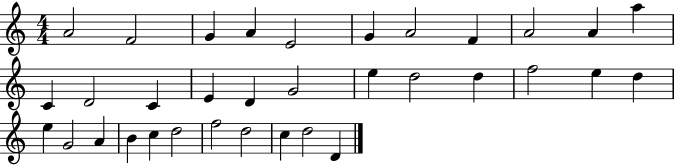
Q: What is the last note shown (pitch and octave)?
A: D4